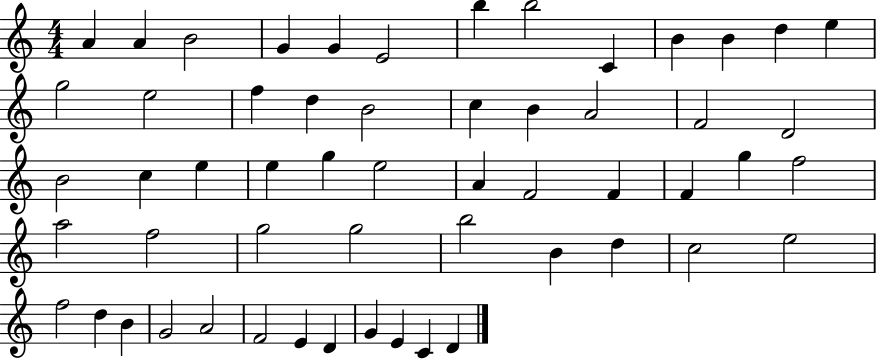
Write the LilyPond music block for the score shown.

{
  \clef treble
  \numericTimeSignature
  \time 4/4
  \key c \major
  a'4 a'4 b'2 | g'4 g'4 e'2 | b''4 b''2 c'4 | b'4 b'4 d''4 e''4 | \break g''2 e''2 | f''4 d''4 b'2 | c''4 b'4 a'2 | f'2 d'2 | \break b'2 c''4 e''4 | e''4 g''4 e''2 | a'4 f'2 f'4 | f'4 g''4 f''2 | \break a''2 f''2 | g''2 g''2 | b''2 b'4 d''4 | c''2 e''2 | \break f''2 d''4 b'4 | g'2 a'2 | f'2 e'4 d'4 | g'4 e'4 c'4 d'4 | \break \bar "|."
}